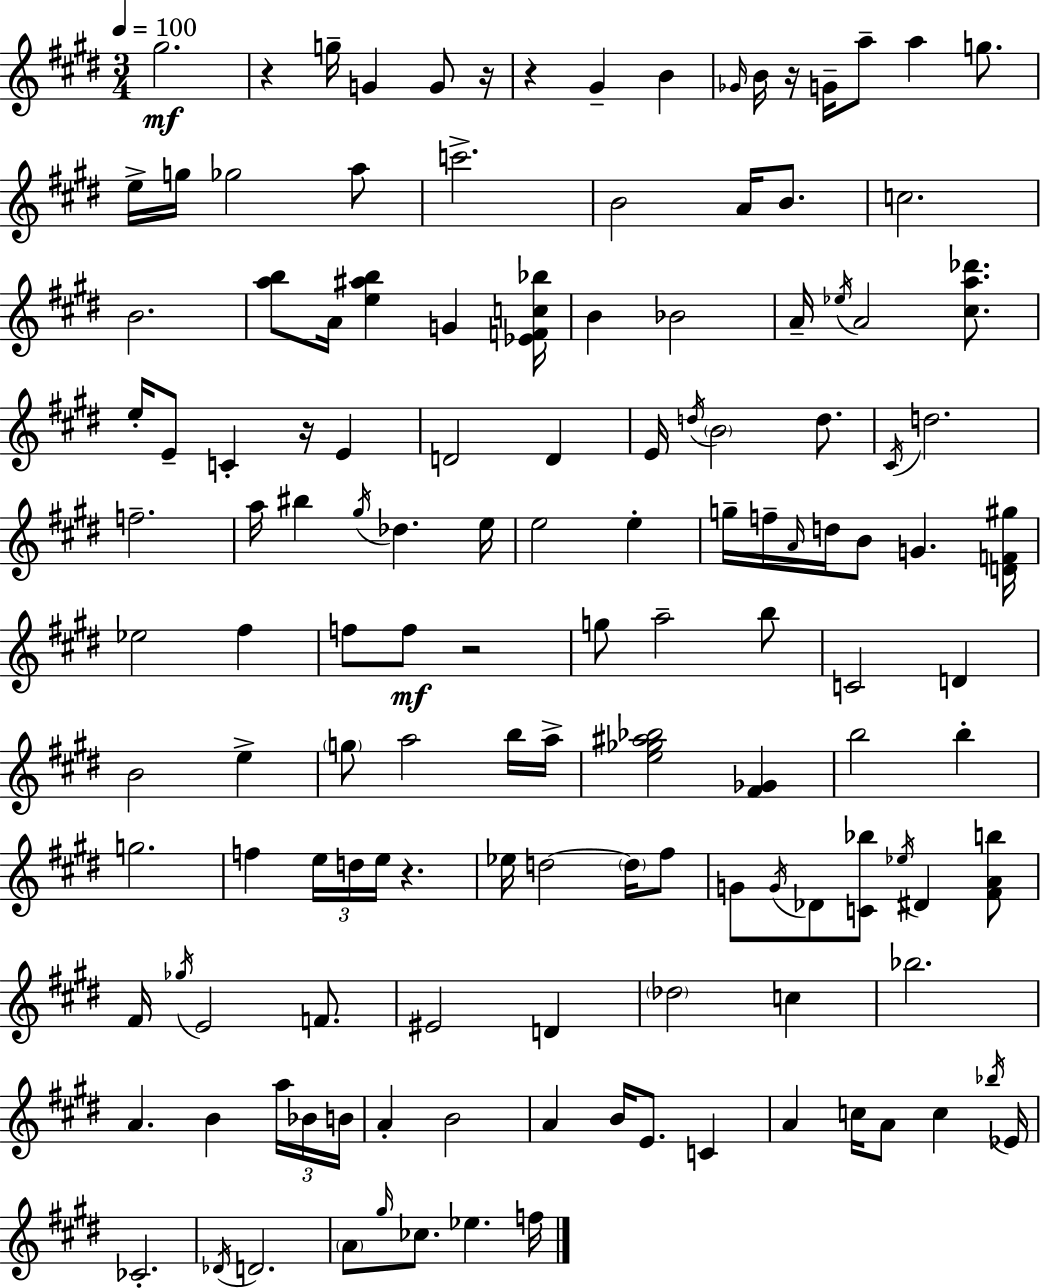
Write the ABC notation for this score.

X:1
T:
M:3/4
L:1/8
Q:1/4=100
K:E
!mf!g6 | z2 !tenuto!=g/2 =G2 =G z/2 | z2 !tenuto!G2 B2 | {_G/2} B/2 z/2 !tenuto!=G/2 !tenuto!a a2 =g3/2 |
!accent!e/2 =g/2 _g4 a | !accent!=c'6 | B4 A/2 B3/2 | =c6 |
B6 | [ab] A/2 [e^ab]2 =G2 [_E=F=c_b]/2 | B2 _B4 | !tenuto!A/2 {/_e/2} A4 [ca_d']3/2 |
.e/2 !tenuto!E .=C2 z/2 E2 | =D4 =D2 | E/2 {/=d/2} B4 =d3/2 | {/C/2} =d6 |
!tenuto!=f6 | a/2 ^b2 {/g/2} _d3 e/2 | e4 .e2 | !tenuto!=g/2 !tenuto!=f/2 {A/2} =d/2 B =G3 [=D=F^g]/2 |
_e4 f2 | =f !mf!=f z4 | =g !tenuto!a4 b | =C4 =D2 |
B4 !accent!e2 | =g a4 b/2 !accent!a/2 | [e_g^a_b]4 [F_G]2 | b4 .b2 |
=g6 | =f2 (3e/2 =d/2 e/2 z3 | _e/2 =d4- =d/2 f | =G {/=G/2} _D [=C_b] {/_e/2} ^D2 [FA=b] |
F/2 {/_g/2} E4 =F3/2 | ^E4 =D2 | _d4 =c2 | _b6 |
A3 B2 (3a/2 _B/2 =B/2 | .A2 B4 | A2 B/2 E3/2 =C2 | A2 =c/2 A =c2 {/_b/2} _E/2 |
._C6 | {/_D/2} =D6 | A {g/2} _c3/2 _e3 =f/2 |]